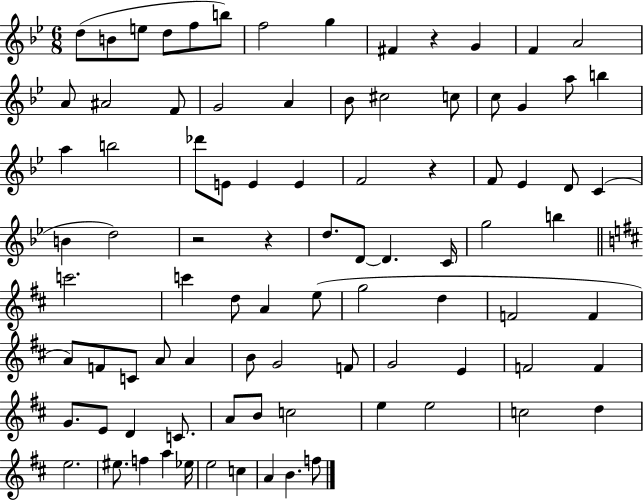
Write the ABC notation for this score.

X:1
T:
M:6/8
L:1/8
K:Bb
(d =B =e d f =b) | f4 g2 | ^F2 z2 G2 | F2 A4 |
A ^A4 F | G4 A2 | B ^c4 =c | c G2 a =b2 |
a2 =b4 | _d' =E =E2 =E2 | F4 z2 | F E2 D (C2 |
=B2 d4) | z4 z2 | d3/2 D- D3 C/2 | g4 =b2 ||
K:D
=c'6 | =c'2 d A2 (e | g4 d2 | =F4 =F2 |
A) =F =C A A2 | B G4 =F | G4 E2 | =F4 =F2 |
G3/2 E D2 =C3/2 | A B =c4 | e2 e4 | =c4 d2 |
e6 | ^e3/2 =f2 a2 _e/2 | e4 =c2 | A2 B3 =f |]